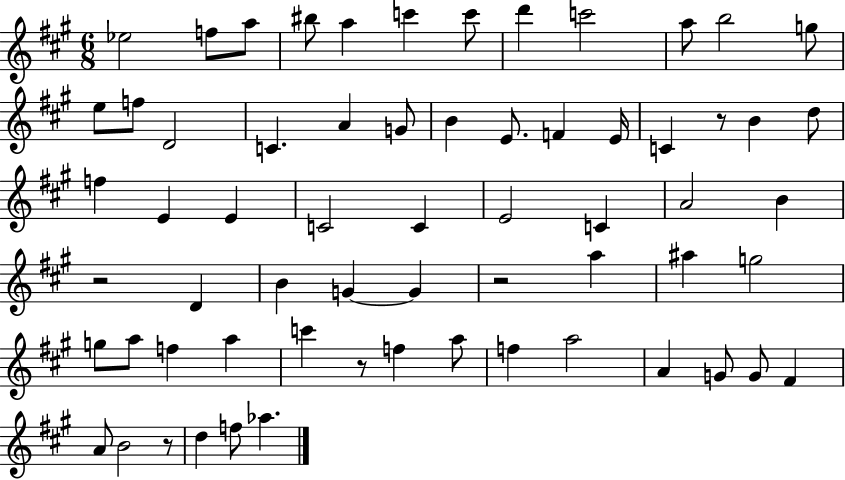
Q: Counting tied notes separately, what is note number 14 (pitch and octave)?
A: F5